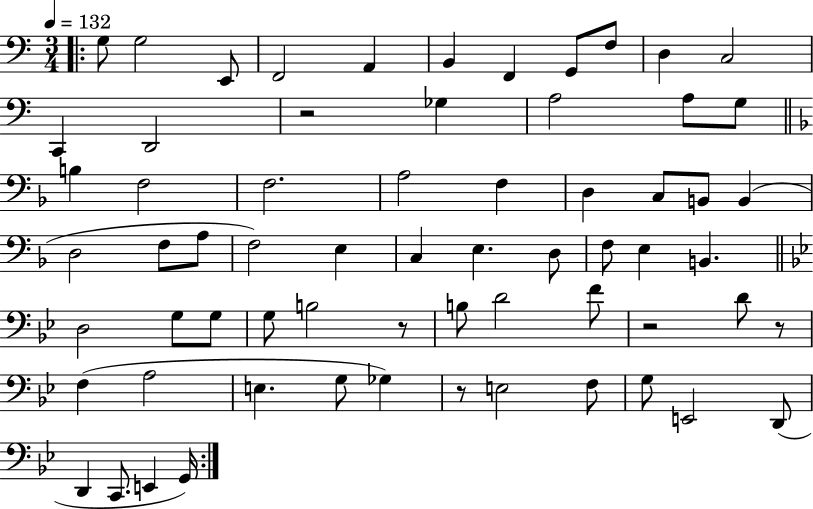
{
  \clef bass
  \numericTimeSignature
  \time 3/4
  \key c \major
  \tempo 4 = 132
  \repeat volta 2 { \bar ".|:" g8 g2 e,8 | f,2 a,4 | b,4 f,4 g,8 f8 | d4 c2 | \break c,4 d,2 | r2 ges4 | a2 a8 g8 | \bar "||" \break \key f \major b4 f2 | f2. | a2 f4 | d4 c8 b,8 b,4( | \break d2 f8 a8 | f2) e4 | c4 e4. d8 | f8 e4 b,4. | \break \bar "||" \break \key bes \major d2 g8 g8 | g8 b2 r8 | b8 d'2 f'8 | r2 d'8 r8 | \break f4( a2 | e4. g8 ges4) | r8 e2 f8 | g8 e,2 d,8( | \break d,4 c,8. e,4 g,16) | }
}